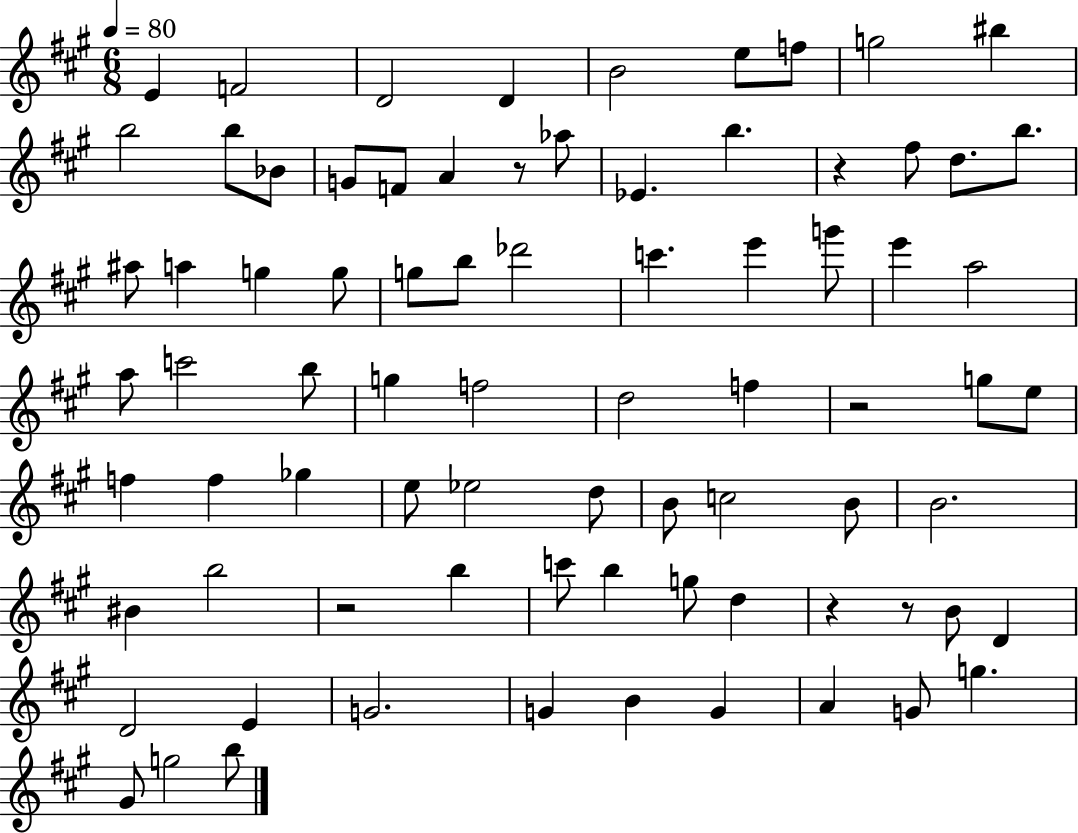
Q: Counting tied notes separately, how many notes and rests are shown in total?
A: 79